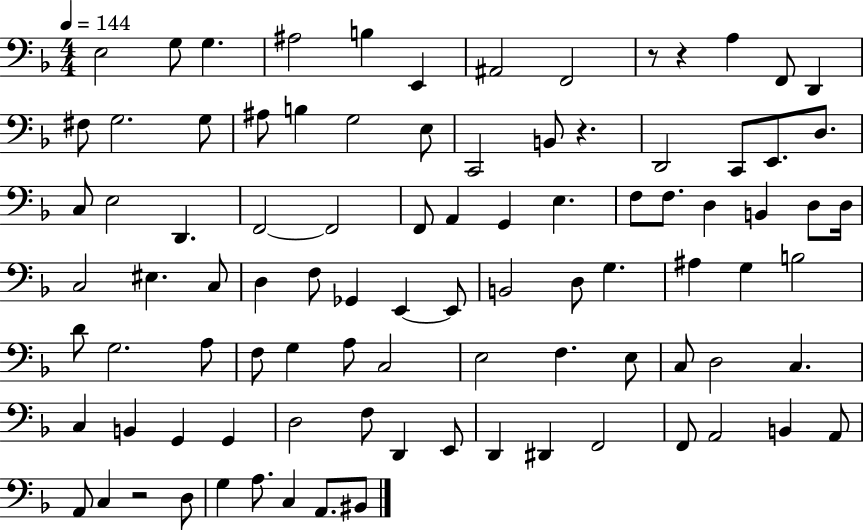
{
  \clef bass
  \numericTimeSignature
  \time 4/4
  \key f \major
  \tempo 4 = 144
  e2 g8 g4. | ais2 b4 e,4 | ais,2 f,2 | r8 r4 a4 f,8 d,4 | \break fis8 g2. g8 | ais8 b4 g2 e8 | c,2 b,8 r4. | d,2 c,8 e,8. d8. | \break c8 e2 d,4. | f,2~ f,2 | f,8 a,4 g,4 e4. | f8 f8. d4 b,4 d8 d16 | \break c2 eis4. c8 | d4 f8 ges,4 e,4~ e,8 | b,2 d8 g4. | ais4 g4 b2 | \break d'8 g2. a8 | f8 g4 a8 c2 | e2 f4. e8 | c8 d2 c4. | \break c4 b,4 g,4 g,4 | d2 f8 d,4 e,8 | d,4 dis,4 f,2 | f,8 a,2 b,4 a,8 | \break a,8 c4 r2 d8 | g4 a8. c4 a,8. bis,8 | \bar "|."
}